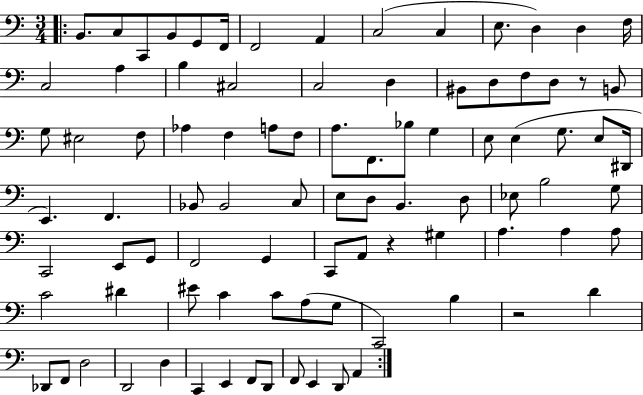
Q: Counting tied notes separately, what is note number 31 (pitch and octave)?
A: A3